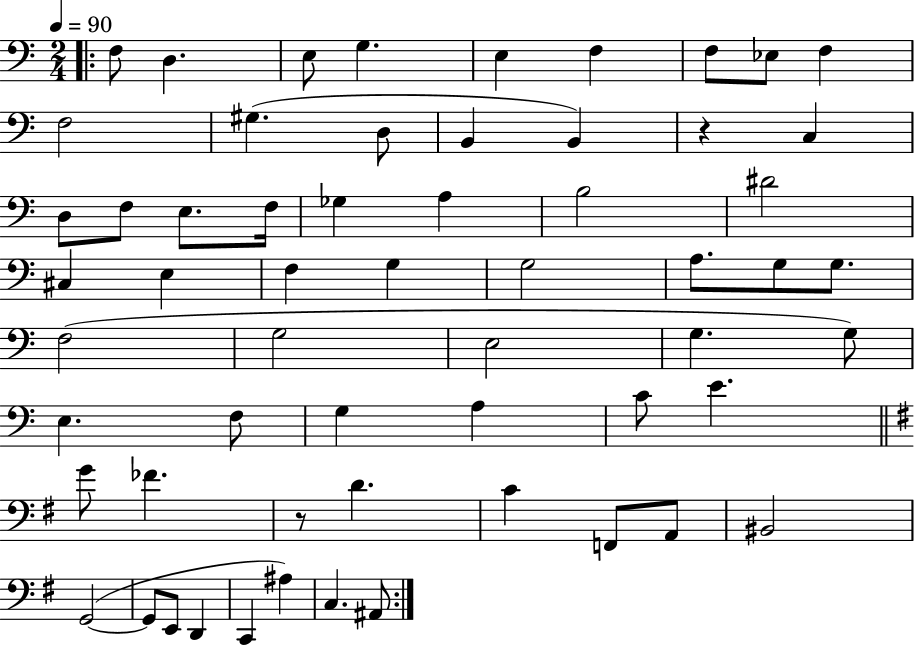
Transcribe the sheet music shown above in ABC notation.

X:1
T:
M:2/4
L:1/8
Q:1/4=90
K:C clef=bass
|: F, D,3 | E, G,3 | E,2 F,2 | F, _E, F,2 |
F,4 | (^G,3 D, | B,,2 B,,2) | z2 C,2 |
D, F, E,3/2 F,/2 | _G,2 A,2 | B,4 | ^D4 |
^C,2 E,2 | F,2 G,2 | G,4 | A,3/2 G, G,3/2 |
(F,4 | G,4 | E,4 | G,3 G,) |
E,3 F, | G,2 A,2 | C E3 ||
K:Em clef=bass
G _F3 | z D3 | C2 =F,, A,, | ^B,,4 |
(G,,4- | G,, E,, D,,2 | C,,2 ^A,2) | C,3 ^A,, :|